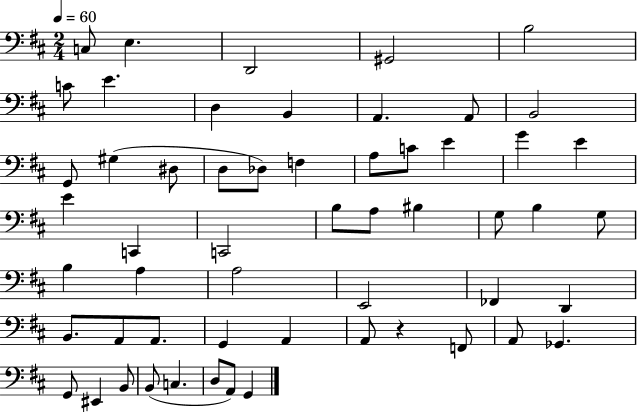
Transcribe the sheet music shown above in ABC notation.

X:1
T:
M:2/4
L:1/8
Q:1/4=60
K:D clef=bass
=C, E,3 | D,,4 | ^G,,4 | B,4 |
=C E3 | D,2 B,,2 | A,,3 A,, | B,,4 |
G,, (^G,2 ^D, | D, _D,) =F,2 | A, =C E2 | G2 E2 |
E2 =C,,2 | =C,,4 | B, A, ^B,2 | G, B,2 G, |
B,2 A,2 | A,4 | E,,4 | _F,,2 D,,2 |
B,,3/2 A,, A,,3/2 | G,,2 A,,2 | A,, z2 =F,, | A,, _G,,3 |
G,, ^E,,2 B,, | (B,, =C,3 | D, A,,) G,,2 |]